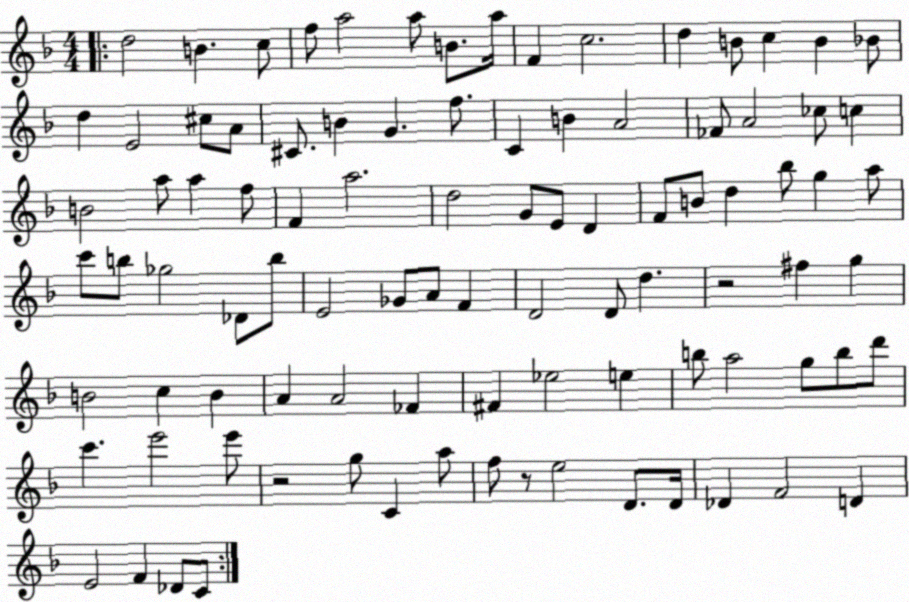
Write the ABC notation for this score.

X:1
T:
M:4/4
L:1/8
K:F
|: d4 =B3 c | f a4 a =B3/2 a/2 | F2 c6 | d2 =B c2 =B2 _B |
d2 E4 ^c A | ^C3/2 =B2 G3 f3/2 | C2 =B2 A4 | _F A4 _c =c2 |
=B4 a a2 f | F2 a6 | d4 G E D2 | F =B d2 _b g2 a |
c' =b _g4 _D =b | E4 _G A F2 | D4 D d3 | z4 ^f2 g2 |
=B4 c2 =B2 | A2 A4 _F2 | ^F2 _e4 =e2 | =b a4 g =b d' |
c'3 e'4 e' | z4 g C2 a | f z e4 D3/2 D/2 | _D2 F4 =D2 |
E4 F2 _D C :|